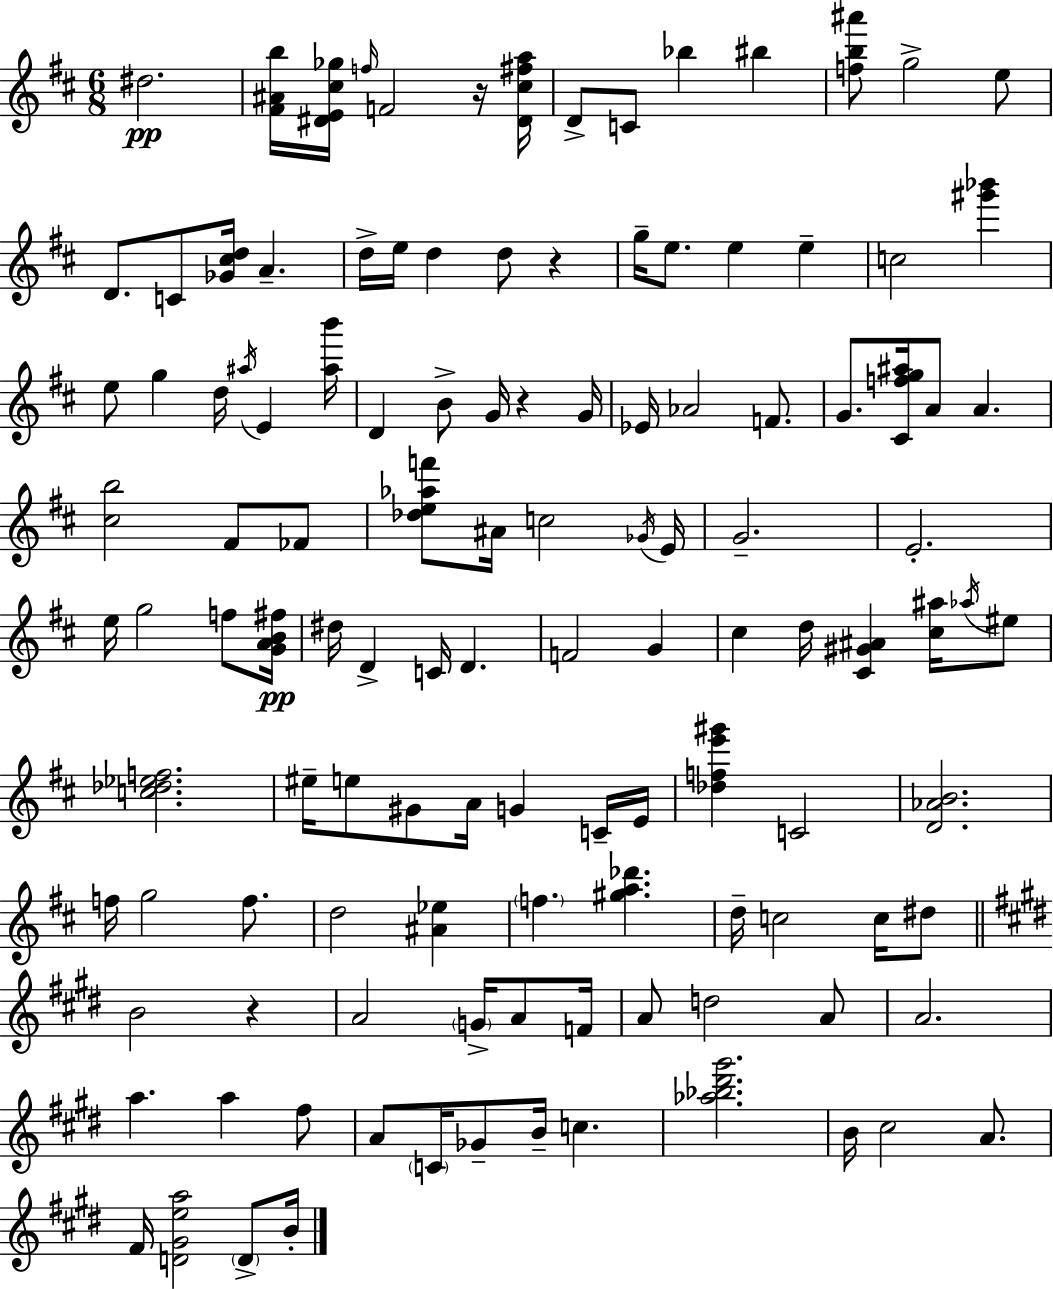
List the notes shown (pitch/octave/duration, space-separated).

D#5/h. [F#4,A#4,B5]/s [D#4,E4,C#5,Gb5]/s {F5/s} F4/h R/s [D#4,C#5,F#5,A5]/s D4/e C4/e Bb5/q B#5/q [F5,B5,A#6]/e G5/h E5/e D4/e. C4/e [Gb4,C#5,D5]/s A4/q. D5/s E5/s D5/q D5/e R/q G5/s E5/e. E5/q E5/q C5/h [G#6,Bb6]/q E5/e G5/q D5/s {A#5/s} E4/q [A#5,B6]/s D4/q B4/e G4/s R/q G4/s Eb4/s Ab4/h F4/e. G4/e. [C#4,F5,G5,A#5]/s A4/e A4/q. [C#5,B5]/h F#4/e Fb4/e [Db5,E5,Ab5,F6]/e A#4/s C5/h {Gb4/s} E4/s G4/h. E4/h. E5/s G5/h F5/e [G4,A4,B4,F#5]/s D#5/s D4/q C4/s D4/q. F4/h G4/q C#5/q D5/s [C#4,G#4,A#4]/q [C#5,A#5]/s {Ab5/s} E#5/e [C5,Db5,Eb5,F5]/h. E#5/s E5/e G#4/e A4/s G4/q C4/s E4/s [Db5,F5,E6,G#6]/q C4/h [D4,Ab4,B4]/h. F5/s G5/h F5/e. D5/h [A#4,Eb5]/q F5/q. [G#5,A5,Db6]/q. D5/s C5/h C5/s D#5/e B4/h R/q A4/h G4/s A4/e F4/s A4/e D5/h A4/e A4/h. A5/q. A5/q F#5/e A4/e C4/s Gb4/e B4/s C5/q. [Ab5,Bb5,D#6,G#6]/h. B4/s C#5/h A4/e. F#4/s [D4,G#4,E5,A5]/h D4/e B4/s